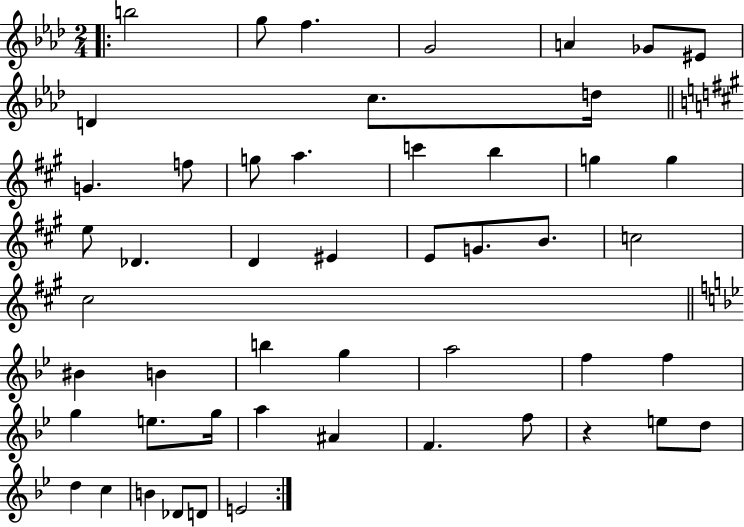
B5/h G5/e F5/q. G4/h A4/q Gb4/e E#4/e D4/q C5/e. D5/s G4/q. F5/e G5/e A5/q. C6/q B5/q G5/q G5/q E5/e Db4/q. D4/q E#4/q E4/e G4/e. B4/e. C5/h C#5/h B#4/q B4/q B5/q G5/q A5/h F5/q F5/q G5/q E5/e. G5/s A5/q A#4/q F4/q. F5/e R/q E5/e D5/e D5/q C5/q B4/q Db4/e D4/e E4/h